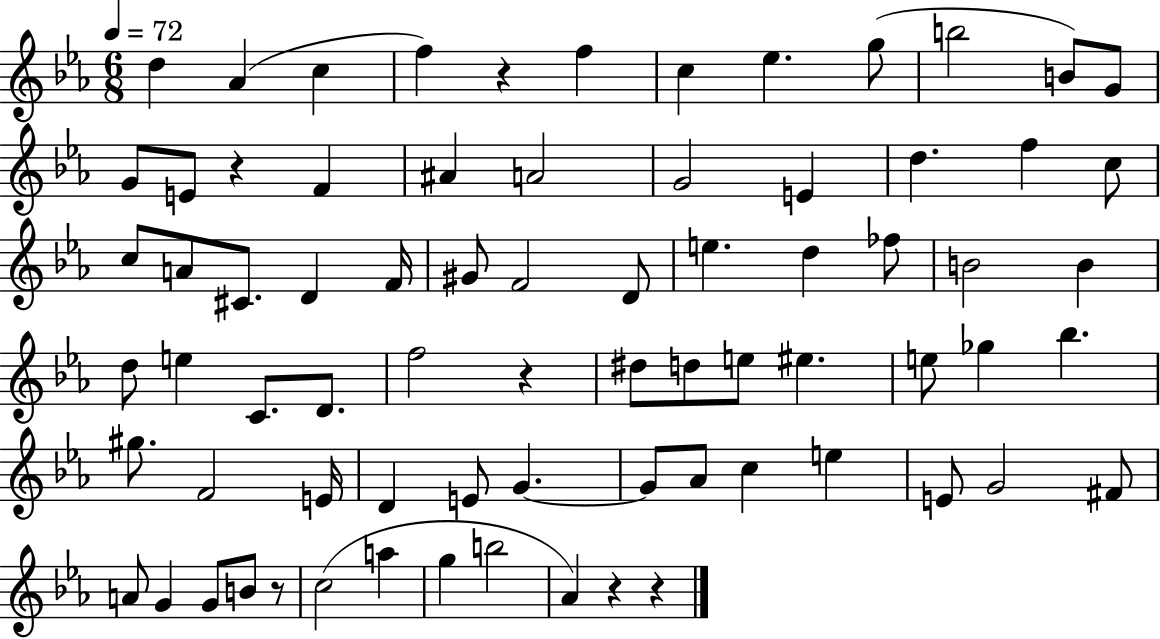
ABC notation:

X:1
T:
M:6/8
L:1/8
Q:1/4=72
K:Eb
d2 (A2 c2 | f2) z2 f2 | c2 e3 (g | =b4 =B) G |
G =E z2 F2 | ^A2 =A4 | G4 =E2 | d3 f2 c |
c =A ^C3/2 D2 F/2 | ^G F4 D | =e3 d2 _f | =B4 =B2 |
d =e2 C3/2 D3/2 | f4 z2 | ^d =d =e ^e3 | =e _g2 b3 |
^g3/2 F4 =E/2 | D2 =E G3- | G A c2 =e2 | =E G4 ^F |
=A G2 G =B z | (c4 =a2 | g2 =b4 | A2) z2 z2 |]